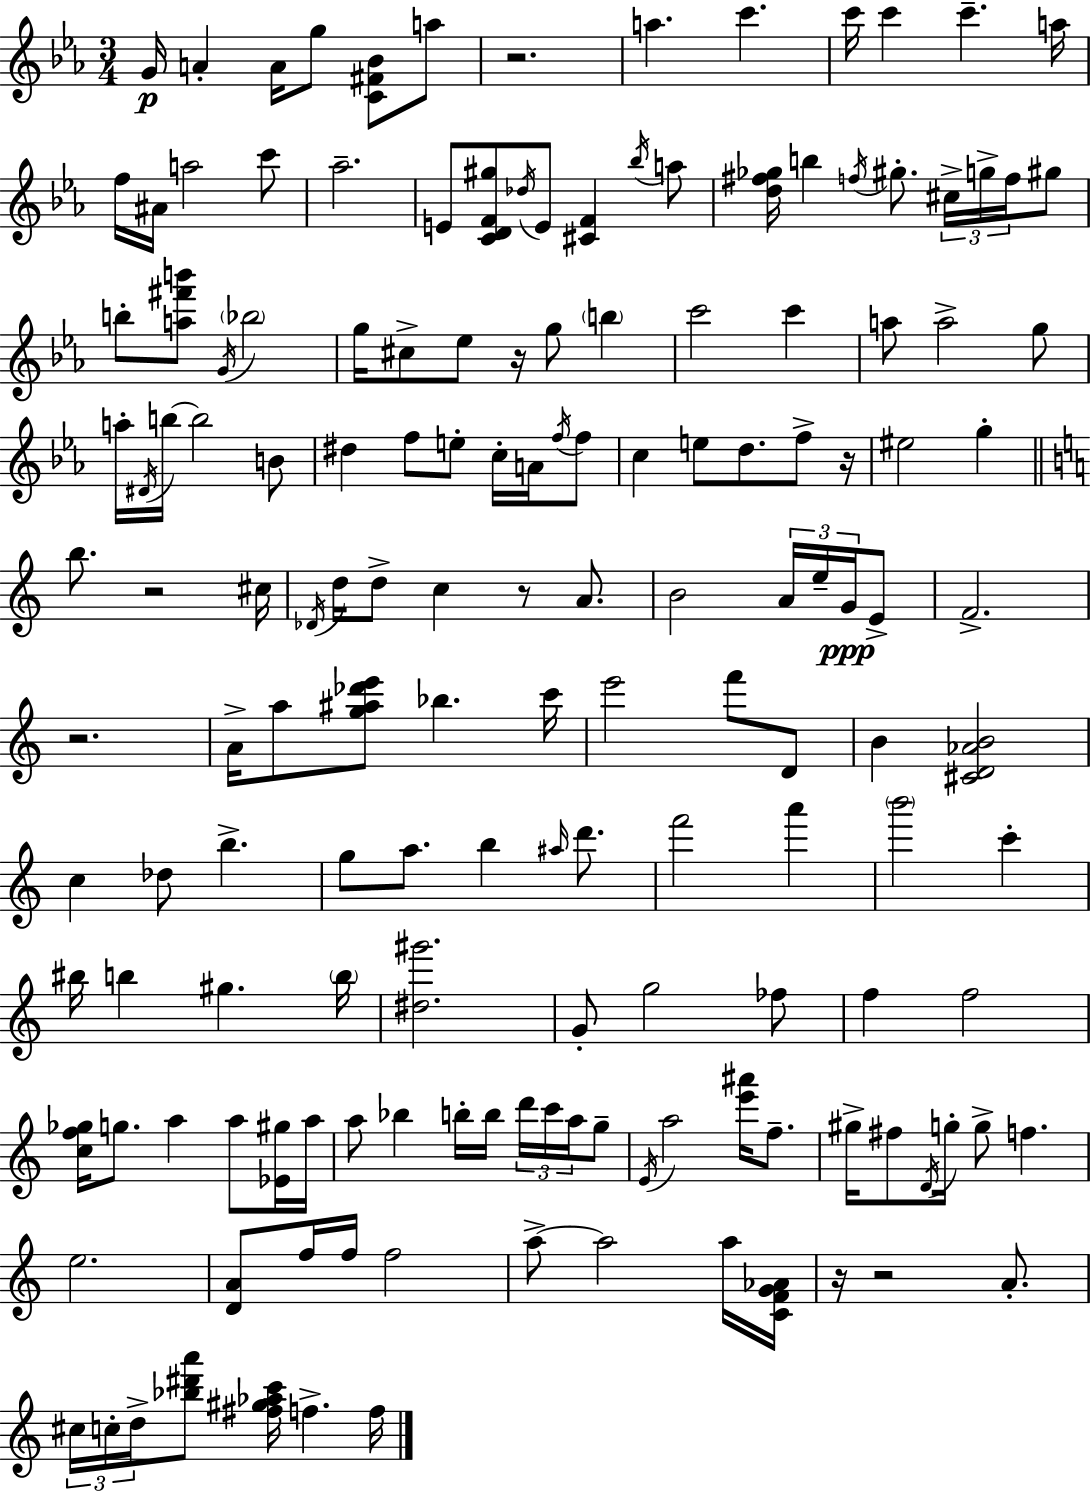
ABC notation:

X:1
T:
M:3/4
L:1/8
K:Eb
!p!G/2 .=A2 =A/2 g [C^FB] =a | z6 | =a3 c'3 | c'/2 c'2 !tenuto!c'3 =a/2 |
f/2 ^A/2 =a4 c' | !tenuto!a6 | =E [CDF^g] {/_d/2} =E [^CF]2 {/b/2} =a | [d^f_g]/2 =b2 {/=f/2} .^g3/2 (3!accent!^c/2 !accent!=g/2 =f/2 ^g |
.=b [=a^f'=b'] {/G/2} _b4 | g/2 !accent!^c e z/2 g =b2 | c'4 c'2 | =a !accent!=a4 g |
.=a/2 {/^D/2} =b/2- =b4 =B | ^d2 f .=e .c/2 =A/2 {/f/2} f | c2 =e d3/2 !accent!f z/2 | ^e4 .g2 ||
K:C
b3/2 z4 ^c/2 | {/_D/2} =d/2 !accent!=d c2 z A3/2 | B4 (3A/2 !tenuto!e/2 !ppp!G/2 !accent!E | !accent!F6 |
z6 | !accent!A/2 a [g^a_d'e'] _b3 c'/2 | e'4 f' D | B2 [^CD_AB]4 |
c2 _d !accent!b3 | g a3/2 b2 {^a/2} d'3/2 | f'4 a'2 | b'4 .c'2 |
^b/2 =b2 ^g3 =b/2 | [^d^g']6 | .G g4 _f | f2 f4 |
[cf_g]/2 =g3/2 a2 a [_E^g]/2 a/2 | a _b2 .=b/2 =b/2 (3d'/2 c'/2 a/2 !tenuto!g | {/E/2} a4 [e'^a']/2 !tenuto!f3/2 | !accent!^g/2 ^f {/D/2} .=g/2 !accent!=g =f3 |
e6 | [DA] f/2 f/2 f4 | !accent!a- a4 a/2 [CFG_A]/2 | z/2 z4 .A3/2 |
(3^c/2 .=c/2 !accent!d/2 [_b^d'a'] [^f^g_a=c']/2 !accent!=f3 =f/2 |]